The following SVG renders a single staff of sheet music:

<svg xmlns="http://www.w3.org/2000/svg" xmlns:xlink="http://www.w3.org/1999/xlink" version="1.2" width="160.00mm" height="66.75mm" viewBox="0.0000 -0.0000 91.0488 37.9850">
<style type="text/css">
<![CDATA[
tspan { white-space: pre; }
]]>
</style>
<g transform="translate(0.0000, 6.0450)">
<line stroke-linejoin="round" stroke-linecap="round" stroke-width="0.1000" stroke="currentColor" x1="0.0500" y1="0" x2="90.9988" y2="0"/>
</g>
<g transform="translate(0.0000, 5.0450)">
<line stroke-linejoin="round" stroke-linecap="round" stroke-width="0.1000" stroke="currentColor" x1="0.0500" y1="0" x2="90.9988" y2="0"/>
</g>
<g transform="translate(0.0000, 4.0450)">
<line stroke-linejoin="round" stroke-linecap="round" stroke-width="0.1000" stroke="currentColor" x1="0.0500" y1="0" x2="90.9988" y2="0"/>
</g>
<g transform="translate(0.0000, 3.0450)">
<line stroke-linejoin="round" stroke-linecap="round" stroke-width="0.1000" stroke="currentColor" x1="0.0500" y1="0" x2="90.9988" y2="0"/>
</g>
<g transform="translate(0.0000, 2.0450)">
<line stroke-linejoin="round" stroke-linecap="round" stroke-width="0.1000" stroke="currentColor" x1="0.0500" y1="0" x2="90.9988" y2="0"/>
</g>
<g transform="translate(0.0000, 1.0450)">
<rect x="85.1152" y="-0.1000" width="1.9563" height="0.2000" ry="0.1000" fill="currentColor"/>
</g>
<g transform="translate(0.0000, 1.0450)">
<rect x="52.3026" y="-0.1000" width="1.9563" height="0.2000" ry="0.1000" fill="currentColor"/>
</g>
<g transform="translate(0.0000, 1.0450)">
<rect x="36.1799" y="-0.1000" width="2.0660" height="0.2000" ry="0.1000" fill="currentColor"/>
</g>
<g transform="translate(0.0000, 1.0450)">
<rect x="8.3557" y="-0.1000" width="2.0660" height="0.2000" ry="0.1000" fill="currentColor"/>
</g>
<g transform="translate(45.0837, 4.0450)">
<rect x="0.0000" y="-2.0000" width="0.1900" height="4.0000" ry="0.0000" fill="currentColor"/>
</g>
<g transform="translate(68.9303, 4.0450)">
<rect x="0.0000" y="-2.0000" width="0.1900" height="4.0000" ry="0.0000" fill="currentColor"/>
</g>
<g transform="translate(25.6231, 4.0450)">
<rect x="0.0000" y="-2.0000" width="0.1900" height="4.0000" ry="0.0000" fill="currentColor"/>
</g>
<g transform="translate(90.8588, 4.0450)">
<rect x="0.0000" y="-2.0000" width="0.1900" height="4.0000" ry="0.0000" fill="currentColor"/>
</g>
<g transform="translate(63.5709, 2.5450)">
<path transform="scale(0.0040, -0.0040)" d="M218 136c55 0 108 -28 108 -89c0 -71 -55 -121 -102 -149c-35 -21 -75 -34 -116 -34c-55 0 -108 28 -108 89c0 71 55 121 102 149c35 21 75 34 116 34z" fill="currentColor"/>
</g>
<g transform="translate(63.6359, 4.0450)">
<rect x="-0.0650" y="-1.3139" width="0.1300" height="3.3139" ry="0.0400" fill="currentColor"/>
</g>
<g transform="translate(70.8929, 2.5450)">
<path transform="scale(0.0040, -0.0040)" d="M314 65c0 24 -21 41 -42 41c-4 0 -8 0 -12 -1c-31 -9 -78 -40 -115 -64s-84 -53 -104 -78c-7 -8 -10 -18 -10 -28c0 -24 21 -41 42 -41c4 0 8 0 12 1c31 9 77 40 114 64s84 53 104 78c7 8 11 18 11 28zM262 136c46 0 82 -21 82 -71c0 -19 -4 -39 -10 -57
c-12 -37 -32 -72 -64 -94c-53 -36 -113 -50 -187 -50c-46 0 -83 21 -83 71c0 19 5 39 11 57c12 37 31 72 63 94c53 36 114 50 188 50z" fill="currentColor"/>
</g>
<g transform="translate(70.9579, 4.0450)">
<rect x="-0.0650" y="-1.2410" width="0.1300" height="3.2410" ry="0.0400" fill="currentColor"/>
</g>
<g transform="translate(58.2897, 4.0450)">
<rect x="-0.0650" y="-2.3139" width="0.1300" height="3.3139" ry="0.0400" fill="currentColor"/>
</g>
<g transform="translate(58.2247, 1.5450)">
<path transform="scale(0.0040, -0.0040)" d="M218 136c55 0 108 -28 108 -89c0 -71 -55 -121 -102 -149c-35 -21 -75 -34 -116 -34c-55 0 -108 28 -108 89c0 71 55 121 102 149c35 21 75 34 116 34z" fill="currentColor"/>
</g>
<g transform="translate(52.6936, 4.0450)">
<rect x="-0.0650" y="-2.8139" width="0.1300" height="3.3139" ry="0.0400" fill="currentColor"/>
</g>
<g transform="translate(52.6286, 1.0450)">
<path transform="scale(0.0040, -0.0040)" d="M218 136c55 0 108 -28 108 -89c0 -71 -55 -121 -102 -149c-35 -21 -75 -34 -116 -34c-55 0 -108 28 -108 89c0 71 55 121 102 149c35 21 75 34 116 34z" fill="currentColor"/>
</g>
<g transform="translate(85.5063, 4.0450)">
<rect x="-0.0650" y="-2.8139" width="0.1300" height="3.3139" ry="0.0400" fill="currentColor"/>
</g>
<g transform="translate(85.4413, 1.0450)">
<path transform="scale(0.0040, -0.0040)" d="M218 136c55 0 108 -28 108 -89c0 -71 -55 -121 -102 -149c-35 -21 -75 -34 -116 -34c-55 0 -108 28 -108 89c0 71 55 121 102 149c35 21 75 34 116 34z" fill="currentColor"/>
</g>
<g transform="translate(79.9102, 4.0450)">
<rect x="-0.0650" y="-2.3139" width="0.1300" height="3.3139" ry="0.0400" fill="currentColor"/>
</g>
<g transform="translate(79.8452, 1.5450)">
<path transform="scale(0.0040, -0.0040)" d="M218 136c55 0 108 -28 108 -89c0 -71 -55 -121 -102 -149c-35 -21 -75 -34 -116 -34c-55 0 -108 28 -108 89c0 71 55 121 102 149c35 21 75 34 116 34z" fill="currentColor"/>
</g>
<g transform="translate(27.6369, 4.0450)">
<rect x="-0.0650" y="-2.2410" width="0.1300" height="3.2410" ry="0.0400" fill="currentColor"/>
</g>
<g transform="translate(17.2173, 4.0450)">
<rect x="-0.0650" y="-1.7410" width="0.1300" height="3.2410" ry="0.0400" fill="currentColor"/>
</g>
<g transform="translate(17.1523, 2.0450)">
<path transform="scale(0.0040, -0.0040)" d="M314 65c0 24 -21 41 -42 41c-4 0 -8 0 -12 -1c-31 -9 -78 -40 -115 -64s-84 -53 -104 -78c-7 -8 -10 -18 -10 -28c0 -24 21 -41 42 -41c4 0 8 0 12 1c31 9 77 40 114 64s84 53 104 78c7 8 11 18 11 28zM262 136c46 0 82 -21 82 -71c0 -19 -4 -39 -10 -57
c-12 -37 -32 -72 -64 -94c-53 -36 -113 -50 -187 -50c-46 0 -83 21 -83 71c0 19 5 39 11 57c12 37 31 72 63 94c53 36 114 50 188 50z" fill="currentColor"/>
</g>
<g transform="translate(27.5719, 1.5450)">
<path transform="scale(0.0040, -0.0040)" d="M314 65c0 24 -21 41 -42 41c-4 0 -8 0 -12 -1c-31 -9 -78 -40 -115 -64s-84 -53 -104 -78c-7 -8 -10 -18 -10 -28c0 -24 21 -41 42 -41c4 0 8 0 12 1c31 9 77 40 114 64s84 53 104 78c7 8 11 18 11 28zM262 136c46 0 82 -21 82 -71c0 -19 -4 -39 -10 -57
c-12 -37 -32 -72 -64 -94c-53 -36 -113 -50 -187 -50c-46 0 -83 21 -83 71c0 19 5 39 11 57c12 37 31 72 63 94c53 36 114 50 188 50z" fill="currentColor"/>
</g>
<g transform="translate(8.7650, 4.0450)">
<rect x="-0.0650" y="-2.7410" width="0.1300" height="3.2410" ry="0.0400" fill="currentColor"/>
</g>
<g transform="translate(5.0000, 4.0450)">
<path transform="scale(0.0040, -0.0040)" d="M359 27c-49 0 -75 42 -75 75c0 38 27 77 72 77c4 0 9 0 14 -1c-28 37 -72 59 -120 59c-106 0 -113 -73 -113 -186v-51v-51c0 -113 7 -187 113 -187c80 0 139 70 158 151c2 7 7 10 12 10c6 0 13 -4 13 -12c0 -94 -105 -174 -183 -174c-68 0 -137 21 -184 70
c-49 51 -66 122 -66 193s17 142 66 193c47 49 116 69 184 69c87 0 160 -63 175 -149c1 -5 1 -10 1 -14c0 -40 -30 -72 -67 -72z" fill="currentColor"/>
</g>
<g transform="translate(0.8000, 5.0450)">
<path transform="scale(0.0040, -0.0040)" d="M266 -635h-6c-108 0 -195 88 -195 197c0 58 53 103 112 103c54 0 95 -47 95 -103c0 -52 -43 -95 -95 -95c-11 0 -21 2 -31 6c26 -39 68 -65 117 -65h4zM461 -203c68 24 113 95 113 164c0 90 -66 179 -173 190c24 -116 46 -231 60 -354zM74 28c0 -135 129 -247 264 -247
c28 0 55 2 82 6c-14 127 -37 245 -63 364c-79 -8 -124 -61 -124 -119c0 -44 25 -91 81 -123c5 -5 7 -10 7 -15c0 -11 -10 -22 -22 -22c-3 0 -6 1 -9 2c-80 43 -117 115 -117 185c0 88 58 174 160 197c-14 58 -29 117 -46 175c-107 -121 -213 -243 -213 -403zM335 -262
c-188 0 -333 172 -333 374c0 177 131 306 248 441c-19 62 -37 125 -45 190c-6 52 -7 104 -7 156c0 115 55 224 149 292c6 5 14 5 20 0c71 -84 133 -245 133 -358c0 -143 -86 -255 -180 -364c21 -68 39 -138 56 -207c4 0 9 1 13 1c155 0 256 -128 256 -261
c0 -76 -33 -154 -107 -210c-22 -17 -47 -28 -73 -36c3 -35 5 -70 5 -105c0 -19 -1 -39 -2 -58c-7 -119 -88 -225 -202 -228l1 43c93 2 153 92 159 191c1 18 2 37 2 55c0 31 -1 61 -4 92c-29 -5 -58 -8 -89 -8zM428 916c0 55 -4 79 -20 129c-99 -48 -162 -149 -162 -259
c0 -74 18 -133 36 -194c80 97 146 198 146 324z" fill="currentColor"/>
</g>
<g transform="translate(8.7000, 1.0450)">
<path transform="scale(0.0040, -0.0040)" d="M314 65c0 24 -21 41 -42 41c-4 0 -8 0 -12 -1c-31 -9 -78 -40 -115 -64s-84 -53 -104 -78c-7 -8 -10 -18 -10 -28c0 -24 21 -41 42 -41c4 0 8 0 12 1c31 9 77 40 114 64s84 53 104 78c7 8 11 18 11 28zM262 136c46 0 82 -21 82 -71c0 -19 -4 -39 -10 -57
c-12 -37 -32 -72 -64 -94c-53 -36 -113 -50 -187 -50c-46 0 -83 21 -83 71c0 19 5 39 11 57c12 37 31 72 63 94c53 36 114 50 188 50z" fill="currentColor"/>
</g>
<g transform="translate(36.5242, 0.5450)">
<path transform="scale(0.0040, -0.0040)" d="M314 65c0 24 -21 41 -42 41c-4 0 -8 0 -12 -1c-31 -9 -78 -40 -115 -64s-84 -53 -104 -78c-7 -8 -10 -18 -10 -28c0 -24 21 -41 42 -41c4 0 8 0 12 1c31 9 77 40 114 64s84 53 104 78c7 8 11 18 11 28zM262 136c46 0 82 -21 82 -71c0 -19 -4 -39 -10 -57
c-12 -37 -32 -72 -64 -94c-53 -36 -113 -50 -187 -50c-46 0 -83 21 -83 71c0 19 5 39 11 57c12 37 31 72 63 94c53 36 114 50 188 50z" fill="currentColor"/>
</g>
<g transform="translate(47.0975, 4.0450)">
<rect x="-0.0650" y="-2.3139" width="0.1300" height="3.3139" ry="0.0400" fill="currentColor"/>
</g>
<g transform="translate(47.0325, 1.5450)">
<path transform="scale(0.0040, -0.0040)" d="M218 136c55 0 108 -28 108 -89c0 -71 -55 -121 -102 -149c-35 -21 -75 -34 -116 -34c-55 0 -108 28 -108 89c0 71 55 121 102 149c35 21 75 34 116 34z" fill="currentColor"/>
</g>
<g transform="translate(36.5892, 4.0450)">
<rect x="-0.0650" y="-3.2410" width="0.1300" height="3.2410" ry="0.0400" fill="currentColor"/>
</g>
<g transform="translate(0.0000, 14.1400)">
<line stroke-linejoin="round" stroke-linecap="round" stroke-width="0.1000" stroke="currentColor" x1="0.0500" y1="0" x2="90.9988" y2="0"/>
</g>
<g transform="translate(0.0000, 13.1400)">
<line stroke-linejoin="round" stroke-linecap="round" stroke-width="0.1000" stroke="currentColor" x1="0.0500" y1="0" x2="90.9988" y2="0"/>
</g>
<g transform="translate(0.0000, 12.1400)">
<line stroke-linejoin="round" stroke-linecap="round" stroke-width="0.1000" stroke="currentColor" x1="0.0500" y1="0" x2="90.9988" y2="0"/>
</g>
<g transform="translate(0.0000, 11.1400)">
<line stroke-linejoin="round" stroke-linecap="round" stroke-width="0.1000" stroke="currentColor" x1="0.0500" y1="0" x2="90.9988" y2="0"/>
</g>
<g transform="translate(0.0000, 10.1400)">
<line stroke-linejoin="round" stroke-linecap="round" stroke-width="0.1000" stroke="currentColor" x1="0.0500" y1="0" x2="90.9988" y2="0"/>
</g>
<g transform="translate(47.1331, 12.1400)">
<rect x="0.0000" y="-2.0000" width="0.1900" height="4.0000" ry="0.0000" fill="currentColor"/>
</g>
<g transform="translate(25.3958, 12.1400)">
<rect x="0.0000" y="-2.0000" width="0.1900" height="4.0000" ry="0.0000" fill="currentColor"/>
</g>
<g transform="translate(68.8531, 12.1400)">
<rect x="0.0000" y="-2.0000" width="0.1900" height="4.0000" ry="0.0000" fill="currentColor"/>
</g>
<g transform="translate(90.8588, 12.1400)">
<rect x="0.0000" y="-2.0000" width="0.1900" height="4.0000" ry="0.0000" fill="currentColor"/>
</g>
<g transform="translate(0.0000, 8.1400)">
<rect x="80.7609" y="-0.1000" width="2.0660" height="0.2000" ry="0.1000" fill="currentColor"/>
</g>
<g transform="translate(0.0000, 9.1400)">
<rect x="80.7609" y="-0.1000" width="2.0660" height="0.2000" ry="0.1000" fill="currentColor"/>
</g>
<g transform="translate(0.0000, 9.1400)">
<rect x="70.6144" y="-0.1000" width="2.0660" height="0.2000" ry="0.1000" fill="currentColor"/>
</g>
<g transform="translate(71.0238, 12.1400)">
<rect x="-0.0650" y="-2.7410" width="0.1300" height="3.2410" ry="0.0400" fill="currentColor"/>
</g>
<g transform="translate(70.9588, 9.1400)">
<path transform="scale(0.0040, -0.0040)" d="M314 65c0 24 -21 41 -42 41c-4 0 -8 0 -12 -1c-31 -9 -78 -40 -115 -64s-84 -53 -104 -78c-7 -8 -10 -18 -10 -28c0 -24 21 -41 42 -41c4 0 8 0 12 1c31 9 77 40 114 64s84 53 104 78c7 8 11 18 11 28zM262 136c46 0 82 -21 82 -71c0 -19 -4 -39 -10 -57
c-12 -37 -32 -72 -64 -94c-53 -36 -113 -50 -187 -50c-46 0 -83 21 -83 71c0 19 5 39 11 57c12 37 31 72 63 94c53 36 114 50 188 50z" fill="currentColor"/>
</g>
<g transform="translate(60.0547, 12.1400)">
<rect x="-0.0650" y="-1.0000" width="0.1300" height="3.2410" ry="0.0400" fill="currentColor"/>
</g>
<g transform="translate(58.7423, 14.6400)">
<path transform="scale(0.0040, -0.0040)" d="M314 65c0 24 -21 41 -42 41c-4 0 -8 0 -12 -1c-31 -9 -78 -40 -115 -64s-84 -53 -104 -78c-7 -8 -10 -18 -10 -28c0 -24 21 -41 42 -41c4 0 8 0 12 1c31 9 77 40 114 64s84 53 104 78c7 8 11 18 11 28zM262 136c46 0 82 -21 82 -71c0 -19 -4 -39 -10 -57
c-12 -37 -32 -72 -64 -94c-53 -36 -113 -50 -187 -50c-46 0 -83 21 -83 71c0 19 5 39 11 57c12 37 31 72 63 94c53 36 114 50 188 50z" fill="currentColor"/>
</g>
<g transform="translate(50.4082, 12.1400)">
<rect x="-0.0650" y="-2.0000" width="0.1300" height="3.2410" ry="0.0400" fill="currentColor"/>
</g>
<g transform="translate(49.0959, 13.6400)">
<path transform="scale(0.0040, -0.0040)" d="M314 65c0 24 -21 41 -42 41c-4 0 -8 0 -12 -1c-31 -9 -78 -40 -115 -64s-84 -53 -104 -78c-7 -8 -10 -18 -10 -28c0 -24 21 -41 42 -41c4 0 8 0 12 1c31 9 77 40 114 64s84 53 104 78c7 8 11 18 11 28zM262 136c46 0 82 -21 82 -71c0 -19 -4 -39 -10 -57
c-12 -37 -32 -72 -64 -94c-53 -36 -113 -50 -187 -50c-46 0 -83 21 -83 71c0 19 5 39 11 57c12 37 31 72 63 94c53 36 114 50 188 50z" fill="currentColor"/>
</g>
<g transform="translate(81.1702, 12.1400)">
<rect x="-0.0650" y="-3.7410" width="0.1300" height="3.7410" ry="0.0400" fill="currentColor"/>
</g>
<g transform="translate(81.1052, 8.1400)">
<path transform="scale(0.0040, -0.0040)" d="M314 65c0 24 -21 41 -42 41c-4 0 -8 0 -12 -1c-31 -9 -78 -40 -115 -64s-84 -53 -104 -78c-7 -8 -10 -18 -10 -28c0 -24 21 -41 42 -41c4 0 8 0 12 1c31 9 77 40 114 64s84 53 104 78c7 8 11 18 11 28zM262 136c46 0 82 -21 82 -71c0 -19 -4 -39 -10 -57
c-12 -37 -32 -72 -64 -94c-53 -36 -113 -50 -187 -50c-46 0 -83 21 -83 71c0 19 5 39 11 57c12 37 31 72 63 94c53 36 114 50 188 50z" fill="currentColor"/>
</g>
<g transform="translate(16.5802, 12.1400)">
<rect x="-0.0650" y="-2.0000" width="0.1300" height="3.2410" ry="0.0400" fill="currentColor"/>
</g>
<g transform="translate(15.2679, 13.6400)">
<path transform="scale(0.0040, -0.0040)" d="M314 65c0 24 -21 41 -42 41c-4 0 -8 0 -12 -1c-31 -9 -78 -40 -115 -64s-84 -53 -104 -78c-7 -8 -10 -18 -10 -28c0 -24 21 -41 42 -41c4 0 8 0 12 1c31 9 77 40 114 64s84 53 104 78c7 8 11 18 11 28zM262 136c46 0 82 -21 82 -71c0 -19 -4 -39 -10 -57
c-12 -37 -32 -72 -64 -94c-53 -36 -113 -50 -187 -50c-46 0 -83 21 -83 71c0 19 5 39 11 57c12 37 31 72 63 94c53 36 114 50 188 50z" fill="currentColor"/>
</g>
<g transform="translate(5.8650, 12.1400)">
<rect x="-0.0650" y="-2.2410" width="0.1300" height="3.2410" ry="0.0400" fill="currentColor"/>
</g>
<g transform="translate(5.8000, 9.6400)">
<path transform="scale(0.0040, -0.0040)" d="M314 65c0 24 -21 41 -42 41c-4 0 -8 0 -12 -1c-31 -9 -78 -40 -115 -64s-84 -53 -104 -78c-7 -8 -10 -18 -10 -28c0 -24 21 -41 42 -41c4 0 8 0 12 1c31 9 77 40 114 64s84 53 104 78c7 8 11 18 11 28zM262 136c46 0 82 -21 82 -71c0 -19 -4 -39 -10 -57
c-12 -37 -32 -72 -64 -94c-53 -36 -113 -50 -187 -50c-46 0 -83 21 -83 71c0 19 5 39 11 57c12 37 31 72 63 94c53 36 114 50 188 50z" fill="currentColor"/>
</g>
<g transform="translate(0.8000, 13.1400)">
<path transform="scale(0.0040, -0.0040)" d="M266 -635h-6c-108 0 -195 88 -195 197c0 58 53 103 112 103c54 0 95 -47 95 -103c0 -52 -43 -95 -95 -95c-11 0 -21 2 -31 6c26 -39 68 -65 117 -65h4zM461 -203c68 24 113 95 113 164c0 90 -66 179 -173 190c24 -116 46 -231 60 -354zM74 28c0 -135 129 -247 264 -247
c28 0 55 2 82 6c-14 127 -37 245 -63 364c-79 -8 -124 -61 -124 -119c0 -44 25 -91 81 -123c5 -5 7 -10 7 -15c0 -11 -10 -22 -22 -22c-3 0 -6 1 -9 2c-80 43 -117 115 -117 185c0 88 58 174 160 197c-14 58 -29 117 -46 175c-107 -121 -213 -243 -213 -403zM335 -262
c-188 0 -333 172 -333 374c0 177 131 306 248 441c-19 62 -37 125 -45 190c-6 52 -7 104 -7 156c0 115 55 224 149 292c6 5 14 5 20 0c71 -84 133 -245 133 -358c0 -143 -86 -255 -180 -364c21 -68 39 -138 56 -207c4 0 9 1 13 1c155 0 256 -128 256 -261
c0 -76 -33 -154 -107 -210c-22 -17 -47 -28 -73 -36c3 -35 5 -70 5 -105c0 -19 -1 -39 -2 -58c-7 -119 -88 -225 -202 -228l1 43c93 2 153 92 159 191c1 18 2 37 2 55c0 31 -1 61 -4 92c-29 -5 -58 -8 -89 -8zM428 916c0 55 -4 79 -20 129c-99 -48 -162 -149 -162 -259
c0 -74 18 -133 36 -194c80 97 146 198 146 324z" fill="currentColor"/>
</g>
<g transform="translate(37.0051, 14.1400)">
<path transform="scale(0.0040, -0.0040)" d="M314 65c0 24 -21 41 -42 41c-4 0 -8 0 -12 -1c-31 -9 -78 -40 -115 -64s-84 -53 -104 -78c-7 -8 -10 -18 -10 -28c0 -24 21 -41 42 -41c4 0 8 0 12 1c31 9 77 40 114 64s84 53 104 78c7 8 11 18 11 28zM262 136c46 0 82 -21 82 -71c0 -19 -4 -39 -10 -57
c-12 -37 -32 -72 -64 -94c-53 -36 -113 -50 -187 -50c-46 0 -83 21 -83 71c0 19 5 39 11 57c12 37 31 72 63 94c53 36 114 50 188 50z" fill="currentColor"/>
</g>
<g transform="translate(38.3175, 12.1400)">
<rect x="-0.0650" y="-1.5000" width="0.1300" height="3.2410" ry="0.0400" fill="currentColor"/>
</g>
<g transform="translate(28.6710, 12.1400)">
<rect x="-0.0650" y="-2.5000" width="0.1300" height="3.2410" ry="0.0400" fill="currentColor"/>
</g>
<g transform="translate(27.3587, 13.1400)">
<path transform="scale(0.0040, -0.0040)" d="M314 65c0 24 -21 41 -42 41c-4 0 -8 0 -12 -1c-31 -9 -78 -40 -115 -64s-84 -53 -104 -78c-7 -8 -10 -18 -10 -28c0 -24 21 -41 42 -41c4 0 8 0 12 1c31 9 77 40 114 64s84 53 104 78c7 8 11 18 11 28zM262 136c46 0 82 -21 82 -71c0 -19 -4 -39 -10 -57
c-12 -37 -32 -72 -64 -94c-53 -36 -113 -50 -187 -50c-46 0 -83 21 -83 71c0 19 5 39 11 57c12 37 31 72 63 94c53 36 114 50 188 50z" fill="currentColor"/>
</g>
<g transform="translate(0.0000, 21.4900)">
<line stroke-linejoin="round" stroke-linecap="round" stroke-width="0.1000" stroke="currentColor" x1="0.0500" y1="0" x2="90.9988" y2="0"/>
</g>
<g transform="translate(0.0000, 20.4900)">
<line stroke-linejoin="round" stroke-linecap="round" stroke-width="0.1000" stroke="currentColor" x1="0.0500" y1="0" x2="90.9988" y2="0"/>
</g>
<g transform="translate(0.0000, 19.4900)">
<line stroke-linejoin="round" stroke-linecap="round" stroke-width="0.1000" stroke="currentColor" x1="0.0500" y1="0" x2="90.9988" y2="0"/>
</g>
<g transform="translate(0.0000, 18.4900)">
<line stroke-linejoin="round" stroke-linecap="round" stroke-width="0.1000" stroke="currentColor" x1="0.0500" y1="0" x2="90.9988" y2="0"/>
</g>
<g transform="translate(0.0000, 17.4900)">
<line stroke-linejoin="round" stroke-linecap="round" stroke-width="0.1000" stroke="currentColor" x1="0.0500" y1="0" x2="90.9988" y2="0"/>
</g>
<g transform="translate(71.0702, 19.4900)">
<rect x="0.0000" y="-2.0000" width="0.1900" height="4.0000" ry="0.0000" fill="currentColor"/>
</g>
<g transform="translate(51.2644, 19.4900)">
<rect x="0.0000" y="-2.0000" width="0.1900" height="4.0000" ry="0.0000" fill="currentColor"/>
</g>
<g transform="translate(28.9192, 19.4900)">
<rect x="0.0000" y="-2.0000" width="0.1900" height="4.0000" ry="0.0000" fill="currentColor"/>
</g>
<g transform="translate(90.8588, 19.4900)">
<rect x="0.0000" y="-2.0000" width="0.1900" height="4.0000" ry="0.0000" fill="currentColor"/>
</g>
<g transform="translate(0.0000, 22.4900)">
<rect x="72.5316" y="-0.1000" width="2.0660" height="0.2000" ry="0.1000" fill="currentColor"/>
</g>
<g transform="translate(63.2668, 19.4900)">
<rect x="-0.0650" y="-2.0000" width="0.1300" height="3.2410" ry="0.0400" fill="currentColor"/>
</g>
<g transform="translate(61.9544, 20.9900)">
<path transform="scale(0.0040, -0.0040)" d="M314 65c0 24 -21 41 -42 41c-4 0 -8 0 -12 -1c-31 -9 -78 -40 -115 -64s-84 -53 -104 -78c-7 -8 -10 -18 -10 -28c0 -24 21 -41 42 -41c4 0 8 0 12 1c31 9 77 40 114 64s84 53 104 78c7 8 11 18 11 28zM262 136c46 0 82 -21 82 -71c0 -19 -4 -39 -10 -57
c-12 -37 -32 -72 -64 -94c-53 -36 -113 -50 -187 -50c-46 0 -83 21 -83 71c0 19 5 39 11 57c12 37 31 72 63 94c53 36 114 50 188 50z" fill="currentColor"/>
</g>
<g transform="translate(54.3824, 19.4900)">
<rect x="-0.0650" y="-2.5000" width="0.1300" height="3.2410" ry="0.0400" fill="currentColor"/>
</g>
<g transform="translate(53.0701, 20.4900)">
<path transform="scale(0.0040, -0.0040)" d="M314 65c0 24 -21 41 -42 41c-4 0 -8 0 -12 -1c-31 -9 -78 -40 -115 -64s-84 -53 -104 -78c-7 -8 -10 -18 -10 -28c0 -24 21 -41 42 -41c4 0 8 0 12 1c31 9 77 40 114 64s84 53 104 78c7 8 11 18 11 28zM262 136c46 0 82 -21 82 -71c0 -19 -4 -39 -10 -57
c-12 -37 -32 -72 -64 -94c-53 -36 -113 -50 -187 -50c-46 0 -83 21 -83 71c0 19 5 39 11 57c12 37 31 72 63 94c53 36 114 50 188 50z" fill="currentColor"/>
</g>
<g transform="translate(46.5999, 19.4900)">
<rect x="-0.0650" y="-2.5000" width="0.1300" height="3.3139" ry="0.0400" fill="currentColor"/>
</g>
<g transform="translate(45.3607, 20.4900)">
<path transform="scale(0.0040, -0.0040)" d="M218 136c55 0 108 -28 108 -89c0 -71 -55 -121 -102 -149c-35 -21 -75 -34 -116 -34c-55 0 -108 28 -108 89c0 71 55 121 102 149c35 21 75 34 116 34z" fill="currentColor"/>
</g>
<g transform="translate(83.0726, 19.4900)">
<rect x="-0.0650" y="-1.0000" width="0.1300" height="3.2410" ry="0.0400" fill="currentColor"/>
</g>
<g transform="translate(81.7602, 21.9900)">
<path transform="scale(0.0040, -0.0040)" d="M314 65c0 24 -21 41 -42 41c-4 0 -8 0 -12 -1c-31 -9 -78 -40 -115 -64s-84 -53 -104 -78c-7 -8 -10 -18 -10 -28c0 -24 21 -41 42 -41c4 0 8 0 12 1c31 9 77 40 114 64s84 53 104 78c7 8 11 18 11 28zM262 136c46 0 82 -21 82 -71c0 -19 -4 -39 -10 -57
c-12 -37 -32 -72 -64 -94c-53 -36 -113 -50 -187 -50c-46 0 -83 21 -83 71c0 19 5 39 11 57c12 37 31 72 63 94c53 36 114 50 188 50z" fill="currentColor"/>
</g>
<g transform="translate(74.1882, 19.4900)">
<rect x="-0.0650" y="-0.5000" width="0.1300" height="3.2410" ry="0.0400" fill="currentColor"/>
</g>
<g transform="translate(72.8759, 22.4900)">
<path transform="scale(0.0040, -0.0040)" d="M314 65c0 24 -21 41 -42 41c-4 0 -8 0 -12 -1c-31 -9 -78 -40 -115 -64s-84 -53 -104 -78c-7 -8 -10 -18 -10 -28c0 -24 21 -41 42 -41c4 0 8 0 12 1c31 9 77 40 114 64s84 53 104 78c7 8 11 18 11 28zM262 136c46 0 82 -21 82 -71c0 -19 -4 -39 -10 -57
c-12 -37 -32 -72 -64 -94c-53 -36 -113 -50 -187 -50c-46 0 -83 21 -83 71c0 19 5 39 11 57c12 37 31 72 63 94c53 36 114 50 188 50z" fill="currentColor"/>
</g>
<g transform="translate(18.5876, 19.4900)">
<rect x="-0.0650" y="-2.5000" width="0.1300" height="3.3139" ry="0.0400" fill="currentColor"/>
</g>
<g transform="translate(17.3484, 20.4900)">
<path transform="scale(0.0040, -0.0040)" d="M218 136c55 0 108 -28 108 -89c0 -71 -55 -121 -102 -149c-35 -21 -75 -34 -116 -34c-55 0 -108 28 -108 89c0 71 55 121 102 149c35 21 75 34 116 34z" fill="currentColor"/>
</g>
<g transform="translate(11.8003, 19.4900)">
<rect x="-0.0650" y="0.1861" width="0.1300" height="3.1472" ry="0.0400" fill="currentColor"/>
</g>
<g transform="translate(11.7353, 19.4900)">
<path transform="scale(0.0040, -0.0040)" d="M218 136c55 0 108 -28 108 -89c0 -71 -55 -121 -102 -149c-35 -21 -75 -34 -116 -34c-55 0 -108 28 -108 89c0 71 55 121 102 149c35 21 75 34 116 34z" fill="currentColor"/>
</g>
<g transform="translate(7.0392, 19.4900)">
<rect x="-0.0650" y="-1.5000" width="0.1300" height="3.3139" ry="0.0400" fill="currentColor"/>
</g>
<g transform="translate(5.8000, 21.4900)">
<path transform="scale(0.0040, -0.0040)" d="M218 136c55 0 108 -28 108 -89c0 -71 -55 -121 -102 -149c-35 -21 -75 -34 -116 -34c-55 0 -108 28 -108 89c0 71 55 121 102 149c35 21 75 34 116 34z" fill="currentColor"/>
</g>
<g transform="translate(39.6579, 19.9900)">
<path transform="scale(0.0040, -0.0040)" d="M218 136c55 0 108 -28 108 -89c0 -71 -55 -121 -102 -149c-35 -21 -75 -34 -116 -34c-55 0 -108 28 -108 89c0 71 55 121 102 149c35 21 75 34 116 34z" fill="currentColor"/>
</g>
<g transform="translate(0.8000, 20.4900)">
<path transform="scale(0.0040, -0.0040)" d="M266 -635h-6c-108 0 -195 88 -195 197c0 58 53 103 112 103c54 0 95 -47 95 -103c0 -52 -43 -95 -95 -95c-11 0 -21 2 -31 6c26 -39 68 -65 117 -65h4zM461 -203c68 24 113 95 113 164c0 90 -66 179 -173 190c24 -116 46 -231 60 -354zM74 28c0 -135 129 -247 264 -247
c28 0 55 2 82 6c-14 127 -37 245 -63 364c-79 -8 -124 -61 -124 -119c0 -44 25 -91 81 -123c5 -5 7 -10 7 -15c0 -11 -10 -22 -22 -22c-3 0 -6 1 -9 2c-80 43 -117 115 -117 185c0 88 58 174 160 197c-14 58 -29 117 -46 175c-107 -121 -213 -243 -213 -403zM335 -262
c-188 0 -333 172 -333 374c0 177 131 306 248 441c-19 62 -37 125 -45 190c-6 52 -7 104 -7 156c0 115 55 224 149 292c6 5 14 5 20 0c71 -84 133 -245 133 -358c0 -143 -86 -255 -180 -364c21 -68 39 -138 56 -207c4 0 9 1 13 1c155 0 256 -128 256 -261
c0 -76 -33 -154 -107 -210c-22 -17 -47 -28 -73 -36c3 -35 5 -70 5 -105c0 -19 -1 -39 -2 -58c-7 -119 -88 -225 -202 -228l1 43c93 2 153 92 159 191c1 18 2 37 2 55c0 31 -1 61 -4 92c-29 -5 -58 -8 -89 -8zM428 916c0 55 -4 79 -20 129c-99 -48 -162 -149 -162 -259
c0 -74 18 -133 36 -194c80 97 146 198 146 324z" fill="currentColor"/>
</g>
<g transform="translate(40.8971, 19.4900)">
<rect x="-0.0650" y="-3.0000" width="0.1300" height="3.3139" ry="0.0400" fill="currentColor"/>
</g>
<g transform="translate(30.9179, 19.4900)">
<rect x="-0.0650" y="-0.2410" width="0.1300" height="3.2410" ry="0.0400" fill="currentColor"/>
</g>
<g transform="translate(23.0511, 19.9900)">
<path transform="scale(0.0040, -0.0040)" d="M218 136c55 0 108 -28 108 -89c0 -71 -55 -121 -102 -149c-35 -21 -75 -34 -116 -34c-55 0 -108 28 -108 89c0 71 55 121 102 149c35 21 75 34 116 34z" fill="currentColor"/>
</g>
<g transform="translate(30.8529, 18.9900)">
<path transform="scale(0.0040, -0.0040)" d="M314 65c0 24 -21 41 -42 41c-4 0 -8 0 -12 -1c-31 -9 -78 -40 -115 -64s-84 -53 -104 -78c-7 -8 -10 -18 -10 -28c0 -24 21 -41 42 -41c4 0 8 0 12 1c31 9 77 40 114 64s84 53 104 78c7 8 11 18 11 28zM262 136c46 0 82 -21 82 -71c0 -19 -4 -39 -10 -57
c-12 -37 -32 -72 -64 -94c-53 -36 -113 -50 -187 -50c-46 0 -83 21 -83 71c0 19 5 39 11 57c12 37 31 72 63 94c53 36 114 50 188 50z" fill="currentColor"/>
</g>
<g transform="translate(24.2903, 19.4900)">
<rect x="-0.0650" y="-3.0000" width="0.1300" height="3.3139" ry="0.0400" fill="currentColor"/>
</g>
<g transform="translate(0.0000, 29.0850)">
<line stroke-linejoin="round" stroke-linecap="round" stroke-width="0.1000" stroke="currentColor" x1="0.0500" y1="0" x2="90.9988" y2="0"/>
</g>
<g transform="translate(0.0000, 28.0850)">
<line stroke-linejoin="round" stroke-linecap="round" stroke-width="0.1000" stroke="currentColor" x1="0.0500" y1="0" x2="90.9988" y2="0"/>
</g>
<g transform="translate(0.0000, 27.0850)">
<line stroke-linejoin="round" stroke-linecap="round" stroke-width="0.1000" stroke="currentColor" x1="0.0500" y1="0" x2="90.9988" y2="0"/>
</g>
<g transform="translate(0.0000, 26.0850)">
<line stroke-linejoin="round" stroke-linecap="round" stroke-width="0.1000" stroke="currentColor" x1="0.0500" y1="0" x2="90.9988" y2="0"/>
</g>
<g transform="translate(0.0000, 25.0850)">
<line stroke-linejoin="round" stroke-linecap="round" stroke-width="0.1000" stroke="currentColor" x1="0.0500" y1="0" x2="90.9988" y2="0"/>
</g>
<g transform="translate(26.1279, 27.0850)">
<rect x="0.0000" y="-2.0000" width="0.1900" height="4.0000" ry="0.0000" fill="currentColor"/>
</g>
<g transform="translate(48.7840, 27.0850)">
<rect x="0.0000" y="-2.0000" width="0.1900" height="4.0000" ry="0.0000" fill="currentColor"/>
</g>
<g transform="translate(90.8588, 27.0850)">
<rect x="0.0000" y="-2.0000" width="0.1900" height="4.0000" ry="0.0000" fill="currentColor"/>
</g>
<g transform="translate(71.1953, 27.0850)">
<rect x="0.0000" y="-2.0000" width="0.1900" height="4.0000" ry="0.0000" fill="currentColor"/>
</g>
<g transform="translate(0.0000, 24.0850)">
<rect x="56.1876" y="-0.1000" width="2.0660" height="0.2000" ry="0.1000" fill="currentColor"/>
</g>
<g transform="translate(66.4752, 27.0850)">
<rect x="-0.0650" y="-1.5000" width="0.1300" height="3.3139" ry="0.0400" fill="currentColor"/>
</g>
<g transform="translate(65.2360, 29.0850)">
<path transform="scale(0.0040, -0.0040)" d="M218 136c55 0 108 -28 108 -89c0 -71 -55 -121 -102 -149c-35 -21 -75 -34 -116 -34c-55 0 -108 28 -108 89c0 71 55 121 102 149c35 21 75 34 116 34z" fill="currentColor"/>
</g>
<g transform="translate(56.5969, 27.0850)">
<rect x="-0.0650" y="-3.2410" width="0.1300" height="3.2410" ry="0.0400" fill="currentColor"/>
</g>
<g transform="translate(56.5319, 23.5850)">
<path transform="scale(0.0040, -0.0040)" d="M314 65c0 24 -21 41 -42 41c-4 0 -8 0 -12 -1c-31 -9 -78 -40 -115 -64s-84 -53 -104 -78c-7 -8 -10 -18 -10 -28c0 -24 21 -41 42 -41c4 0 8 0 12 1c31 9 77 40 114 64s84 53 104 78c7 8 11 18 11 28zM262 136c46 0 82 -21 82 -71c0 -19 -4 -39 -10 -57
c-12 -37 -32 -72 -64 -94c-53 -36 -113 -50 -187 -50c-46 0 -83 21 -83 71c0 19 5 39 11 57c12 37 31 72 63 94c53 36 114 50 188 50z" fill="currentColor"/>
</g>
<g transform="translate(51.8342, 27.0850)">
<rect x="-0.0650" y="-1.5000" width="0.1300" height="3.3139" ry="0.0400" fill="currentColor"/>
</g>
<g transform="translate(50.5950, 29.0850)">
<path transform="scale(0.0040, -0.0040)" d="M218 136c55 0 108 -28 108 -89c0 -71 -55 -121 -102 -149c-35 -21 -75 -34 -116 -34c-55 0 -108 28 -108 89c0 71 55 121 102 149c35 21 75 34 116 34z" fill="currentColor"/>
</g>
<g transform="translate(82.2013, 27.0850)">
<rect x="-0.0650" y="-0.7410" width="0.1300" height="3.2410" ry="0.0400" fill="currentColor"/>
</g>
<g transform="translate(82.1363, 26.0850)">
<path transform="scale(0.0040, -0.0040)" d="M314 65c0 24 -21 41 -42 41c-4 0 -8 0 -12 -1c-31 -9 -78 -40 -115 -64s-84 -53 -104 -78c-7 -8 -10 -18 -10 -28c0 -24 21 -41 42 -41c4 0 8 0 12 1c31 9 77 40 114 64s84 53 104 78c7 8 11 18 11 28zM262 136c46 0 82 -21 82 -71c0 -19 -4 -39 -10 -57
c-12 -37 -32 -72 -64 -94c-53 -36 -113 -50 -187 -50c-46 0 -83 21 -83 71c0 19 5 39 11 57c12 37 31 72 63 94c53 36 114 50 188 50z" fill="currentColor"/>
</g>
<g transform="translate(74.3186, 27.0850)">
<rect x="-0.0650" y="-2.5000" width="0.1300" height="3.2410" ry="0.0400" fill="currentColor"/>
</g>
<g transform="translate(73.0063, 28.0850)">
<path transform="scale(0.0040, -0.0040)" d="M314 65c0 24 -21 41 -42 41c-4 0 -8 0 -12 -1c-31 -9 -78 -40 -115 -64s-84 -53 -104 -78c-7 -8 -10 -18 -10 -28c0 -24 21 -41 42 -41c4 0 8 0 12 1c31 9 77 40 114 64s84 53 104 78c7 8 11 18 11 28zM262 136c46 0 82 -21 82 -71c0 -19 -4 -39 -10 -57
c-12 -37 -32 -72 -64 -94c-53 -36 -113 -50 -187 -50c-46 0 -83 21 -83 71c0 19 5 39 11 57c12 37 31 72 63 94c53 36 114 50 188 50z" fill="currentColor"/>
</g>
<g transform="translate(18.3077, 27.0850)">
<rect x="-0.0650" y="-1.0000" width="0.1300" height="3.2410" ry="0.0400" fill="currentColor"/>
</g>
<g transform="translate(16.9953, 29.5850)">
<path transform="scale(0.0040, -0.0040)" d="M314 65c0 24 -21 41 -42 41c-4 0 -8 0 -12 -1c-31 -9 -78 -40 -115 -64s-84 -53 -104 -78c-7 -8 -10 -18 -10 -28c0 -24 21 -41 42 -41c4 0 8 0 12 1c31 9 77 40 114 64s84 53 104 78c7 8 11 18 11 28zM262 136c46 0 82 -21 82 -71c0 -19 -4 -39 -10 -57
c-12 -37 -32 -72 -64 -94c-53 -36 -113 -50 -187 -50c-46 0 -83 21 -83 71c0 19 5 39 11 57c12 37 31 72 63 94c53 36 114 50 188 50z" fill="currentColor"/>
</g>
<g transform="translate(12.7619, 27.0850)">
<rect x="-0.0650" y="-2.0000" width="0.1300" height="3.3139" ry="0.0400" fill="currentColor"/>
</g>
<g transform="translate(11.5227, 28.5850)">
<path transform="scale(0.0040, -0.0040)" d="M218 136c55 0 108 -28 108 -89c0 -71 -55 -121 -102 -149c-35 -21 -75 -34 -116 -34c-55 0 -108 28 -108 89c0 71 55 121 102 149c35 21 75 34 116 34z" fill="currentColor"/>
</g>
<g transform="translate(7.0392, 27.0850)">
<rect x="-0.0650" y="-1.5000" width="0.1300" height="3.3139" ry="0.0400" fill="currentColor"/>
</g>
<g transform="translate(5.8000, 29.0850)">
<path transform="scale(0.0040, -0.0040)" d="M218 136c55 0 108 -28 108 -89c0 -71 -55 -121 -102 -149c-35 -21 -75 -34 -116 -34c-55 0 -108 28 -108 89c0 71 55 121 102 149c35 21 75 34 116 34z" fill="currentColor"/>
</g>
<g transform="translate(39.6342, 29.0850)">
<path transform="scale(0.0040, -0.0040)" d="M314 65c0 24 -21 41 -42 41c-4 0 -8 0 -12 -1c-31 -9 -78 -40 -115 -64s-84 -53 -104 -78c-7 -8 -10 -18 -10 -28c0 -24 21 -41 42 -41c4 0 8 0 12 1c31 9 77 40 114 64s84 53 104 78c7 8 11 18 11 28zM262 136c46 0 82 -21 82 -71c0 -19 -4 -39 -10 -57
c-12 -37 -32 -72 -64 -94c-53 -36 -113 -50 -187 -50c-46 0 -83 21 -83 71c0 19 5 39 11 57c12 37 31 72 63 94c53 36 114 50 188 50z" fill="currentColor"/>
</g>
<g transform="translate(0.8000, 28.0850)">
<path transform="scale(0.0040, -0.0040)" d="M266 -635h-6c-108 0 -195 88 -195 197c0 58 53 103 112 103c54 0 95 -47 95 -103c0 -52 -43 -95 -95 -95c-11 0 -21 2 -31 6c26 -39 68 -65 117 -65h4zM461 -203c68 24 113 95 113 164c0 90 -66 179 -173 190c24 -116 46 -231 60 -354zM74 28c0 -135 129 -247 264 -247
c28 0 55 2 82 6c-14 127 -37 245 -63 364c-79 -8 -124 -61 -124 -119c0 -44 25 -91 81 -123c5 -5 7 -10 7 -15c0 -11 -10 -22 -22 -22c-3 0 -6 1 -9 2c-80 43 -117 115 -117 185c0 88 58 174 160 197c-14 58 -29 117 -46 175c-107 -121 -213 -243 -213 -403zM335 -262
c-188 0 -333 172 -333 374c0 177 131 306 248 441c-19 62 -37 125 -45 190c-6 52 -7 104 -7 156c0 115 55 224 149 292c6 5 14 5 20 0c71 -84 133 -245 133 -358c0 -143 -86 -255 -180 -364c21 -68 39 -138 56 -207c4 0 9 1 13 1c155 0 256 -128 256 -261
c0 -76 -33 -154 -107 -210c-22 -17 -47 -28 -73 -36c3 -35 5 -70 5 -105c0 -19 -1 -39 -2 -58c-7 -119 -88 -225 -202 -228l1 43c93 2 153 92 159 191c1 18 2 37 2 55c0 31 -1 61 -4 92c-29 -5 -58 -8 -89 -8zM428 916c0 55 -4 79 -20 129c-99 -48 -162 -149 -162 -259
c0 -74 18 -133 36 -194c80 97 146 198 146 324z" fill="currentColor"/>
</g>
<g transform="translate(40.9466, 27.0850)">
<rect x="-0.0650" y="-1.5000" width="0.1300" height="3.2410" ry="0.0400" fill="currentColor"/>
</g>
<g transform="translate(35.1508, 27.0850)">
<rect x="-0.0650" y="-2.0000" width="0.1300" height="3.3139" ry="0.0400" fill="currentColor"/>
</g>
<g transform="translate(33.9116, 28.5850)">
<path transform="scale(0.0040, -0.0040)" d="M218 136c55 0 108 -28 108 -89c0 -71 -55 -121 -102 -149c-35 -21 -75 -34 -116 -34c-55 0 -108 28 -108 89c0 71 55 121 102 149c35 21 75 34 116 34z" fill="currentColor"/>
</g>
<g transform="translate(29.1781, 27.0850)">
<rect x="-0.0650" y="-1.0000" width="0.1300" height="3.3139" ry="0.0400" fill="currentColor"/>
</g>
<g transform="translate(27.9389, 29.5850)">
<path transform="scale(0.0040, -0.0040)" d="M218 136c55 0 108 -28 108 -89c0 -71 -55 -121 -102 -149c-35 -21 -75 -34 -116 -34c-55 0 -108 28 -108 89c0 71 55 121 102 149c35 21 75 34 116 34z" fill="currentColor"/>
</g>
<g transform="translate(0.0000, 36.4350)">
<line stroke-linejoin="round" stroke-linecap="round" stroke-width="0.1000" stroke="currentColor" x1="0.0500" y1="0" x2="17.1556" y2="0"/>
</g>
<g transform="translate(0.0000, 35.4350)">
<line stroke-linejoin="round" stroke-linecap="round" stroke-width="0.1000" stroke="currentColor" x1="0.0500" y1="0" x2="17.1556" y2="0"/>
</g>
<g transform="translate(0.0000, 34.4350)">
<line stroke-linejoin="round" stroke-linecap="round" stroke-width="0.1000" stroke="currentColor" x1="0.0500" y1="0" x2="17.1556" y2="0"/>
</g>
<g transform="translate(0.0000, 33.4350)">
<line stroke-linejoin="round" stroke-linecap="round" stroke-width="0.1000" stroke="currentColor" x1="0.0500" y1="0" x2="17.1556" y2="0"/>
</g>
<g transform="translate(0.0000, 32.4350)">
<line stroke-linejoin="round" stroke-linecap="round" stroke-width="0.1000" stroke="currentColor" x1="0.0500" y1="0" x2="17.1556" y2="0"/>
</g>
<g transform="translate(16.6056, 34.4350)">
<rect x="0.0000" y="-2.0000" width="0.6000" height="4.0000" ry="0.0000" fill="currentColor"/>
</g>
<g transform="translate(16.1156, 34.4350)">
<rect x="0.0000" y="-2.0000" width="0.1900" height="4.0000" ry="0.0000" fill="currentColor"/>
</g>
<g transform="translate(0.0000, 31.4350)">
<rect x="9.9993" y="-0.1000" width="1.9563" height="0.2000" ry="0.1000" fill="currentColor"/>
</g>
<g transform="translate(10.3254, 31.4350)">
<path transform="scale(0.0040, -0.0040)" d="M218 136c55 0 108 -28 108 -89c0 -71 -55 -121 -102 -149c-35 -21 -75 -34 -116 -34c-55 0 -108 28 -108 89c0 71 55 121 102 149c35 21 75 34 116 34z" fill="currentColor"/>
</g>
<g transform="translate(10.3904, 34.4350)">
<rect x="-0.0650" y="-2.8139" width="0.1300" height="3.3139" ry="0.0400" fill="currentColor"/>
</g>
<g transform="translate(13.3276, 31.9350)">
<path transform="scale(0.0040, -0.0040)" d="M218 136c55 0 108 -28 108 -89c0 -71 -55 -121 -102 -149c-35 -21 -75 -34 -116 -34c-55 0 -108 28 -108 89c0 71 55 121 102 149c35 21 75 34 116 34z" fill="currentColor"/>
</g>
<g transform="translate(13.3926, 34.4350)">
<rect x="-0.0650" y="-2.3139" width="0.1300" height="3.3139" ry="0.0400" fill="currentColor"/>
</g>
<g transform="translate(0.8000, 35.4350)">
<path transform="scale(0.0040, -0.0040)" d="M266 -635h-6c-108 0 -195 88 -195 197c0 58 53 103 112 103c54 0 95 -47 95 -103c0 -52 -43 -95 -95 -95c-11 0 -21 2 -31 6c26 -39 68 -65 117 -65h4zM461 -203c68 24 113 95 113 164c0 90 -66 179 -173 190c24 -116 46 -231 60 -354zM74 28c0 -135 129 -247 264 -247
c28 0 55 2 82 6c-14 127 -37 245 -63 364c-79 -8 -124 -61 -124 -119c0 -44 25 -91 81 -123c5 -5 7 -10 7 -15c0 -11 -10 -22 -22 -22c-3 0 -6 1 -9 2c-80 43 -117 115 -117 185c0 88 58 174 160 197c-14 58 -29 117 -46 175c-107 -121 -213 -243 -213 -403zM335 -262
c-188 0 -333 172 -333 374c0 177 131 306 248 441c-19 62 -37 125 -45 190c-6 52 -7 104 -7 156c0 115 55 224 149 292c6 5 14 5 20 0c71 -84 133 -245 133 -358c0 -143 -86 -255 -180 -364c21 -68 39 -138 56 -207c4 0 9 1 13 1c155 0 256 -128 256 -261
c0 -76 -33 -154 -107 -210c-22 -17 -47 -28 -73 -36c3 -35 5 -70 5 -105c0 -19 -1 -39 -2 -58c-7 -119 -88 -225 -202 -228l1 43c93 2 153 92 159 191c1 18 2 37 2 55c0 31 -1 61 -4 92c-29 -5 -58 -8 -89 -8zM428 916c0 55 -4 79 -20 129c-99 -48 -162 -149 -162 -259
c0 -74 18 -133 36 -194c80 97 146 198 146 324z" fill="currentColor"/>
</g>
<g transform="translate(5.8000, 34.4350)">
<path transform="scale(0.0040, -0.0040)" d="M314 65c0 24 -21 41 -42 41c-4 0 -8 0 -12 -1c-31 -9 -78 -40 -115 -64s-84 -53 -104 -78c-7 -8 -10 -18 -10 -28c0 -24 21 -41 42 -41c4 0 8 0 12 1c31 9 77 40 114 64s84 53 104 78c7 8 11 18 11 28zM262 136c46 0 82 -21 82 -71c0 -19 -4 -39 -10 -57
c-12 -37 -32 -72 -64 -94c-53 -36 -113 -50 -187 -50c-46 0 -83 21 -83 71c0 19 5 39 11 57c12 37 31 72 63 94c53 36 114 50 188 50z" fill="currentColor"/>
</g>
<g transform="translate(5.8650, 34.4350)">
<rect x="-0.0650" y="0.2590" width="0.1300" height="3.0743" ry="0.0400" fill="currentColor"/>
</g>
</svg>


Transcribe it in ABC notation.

X:1
T:
M:C
L:1/8
K:C
a4 f4 | g4 b4 | g2 a2 g2 e2 | e4 g2 a2 |
g4 F4 | G4 E4 | F4 D4 | a4 c'4 |
E2 B2 G2 A2 | c4 A2 G2 | G4 F4 | C4 D4 |
E2 F2 D4 | D2 F2 E4 | E2 b4 E2 | G4 d4 |
B4 a2 g2 |]